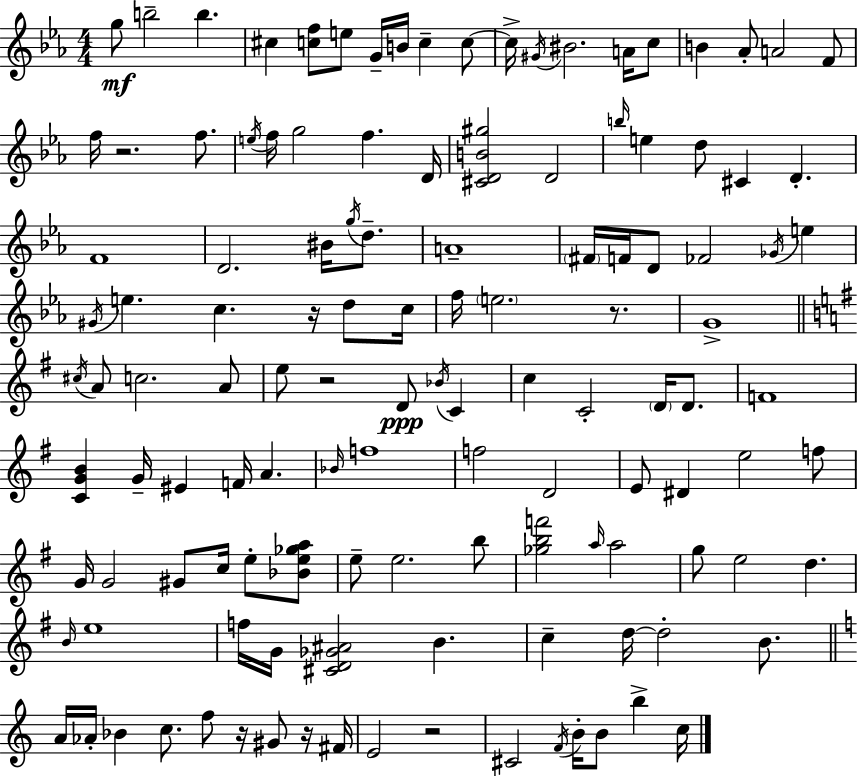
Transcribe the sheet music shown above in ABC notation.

X:1
T:
M:4/4
L:1/8
K:Cm
!mf!g !tenuto!=b4 =b3 | ^c2 [=cf] =e !tenuto!G/2 =B/2 !tenuto!=c2 =c- | !accent!c/2 {/^G/2} ^B6 =A/2 c | =B2 .A =A4 F |
f/2 z6 f3/2 | {/=e/2} f/2 g4 f3 D/2 | [^CD=B^g]4 D4 | {=b/2} =e2 d ^C2 .D3 |
F8 | D6 ^B/2 {/g/2} !tenuto!d3/2 | !tenuto!=A8 | ^F/2 =F/2 D _F4 {/_G/2} =e2 |
{/^G/2} =e3 c3 z/2 d c/2 | f/2 =e6 z3/2 | !accent!G8 ||
K:Em
{/^c/2} A =c6 A | e z4 !ppp!D {/_B/2} C2 | c2 .C4 D/2 D3/2 | =F8 |
[CGB]2 !tenuto!G/2 ^E2 =F/2 A3 | {_B/2} =f8 | =f4 D4 | E ^D2 e4 =f |
G/2 G4 ^G c/2 .e [_Be_ga] | !tenuto!e e6 b | [_gb=f']4 {a/2} a4 | g e4 d3 |
{B/2} e8 | =f/2 G/2 [^CD_G^A]4 B3 | !tenuto!c2 d/2- .d4 B3/2 ||
K:C
A/2 ._A/2 _B2 c3/2 f z/2 ^G z/2 ^F/2 | E4 z4 | ^C4 {/F/2} .B/2 B !accent!b2 =c/2 |]